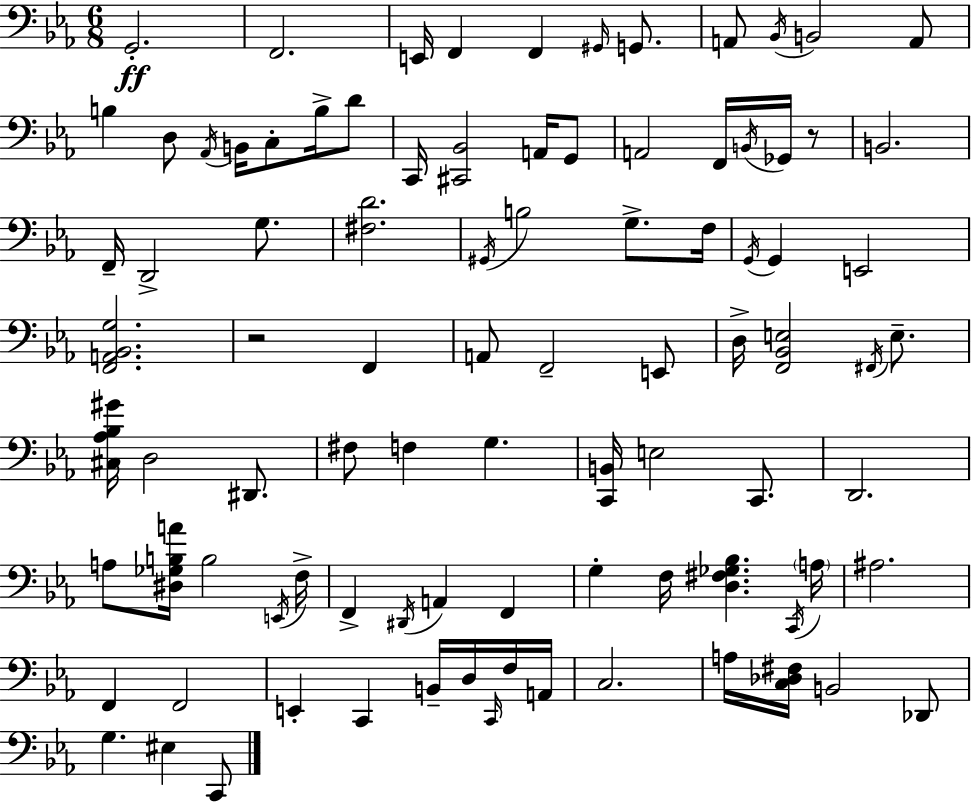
G2/h. F2/h. E2/s F2/q F2/q {G#2/s} G2/e. A2/e {Bb2/s} B2/h A2/e B3/q D3/e {Ab2/s} B2/s C3/e B3/s D4/e C2/s [C#2,Bb2]/h A2/s G2/e A2/h F2/s {B2/s} Gb2/s R/e B2/h. F2/s D2/h G3/e. [F#3,D4]/h. {G#2/s} B3/h G3/e. F3/s {G2/s} G2/q E2/h [F2,A2,Bb2,G3]/h. R/h F2/q A2/e F2/h E2/e D3/s [F2,Bb2,E3]/h {F#2/s} E3/e. [C#3,Ab3,Bb3,G#4]/s D3/h D#2/e. F#3/e F3/q G3/q. [C2,B2]/s E3/h C2/e. D2/h. A3/e [D#3,Gb3,B3,A4]/s B3/h {E2/s} F3/s F2/q {D#2/s} A2/q F2/q G3/q F3/s [D3,F#3,Gb3,Bb3]/q. {C2/s} A3/s A#3/h. F2/q F2/h E2/q C2/q B2/s D3/s {C2/s} F3/s A2/s C3/h. A3/s [C3,Db3,F#3]/s B2/h Db2/e G3/q. E#3/q C2/e